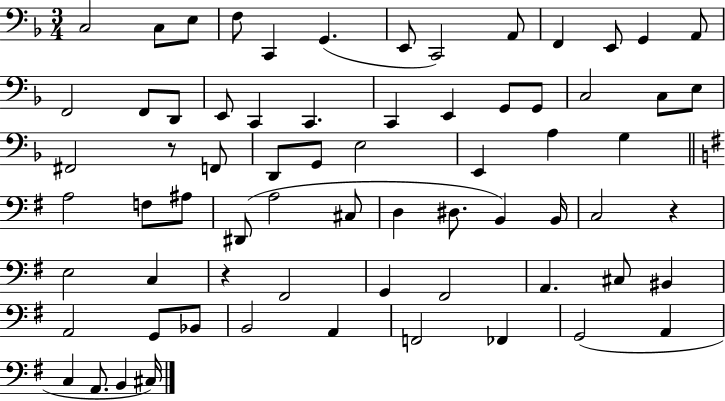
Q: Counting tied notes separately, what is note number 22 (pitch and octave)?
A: G2